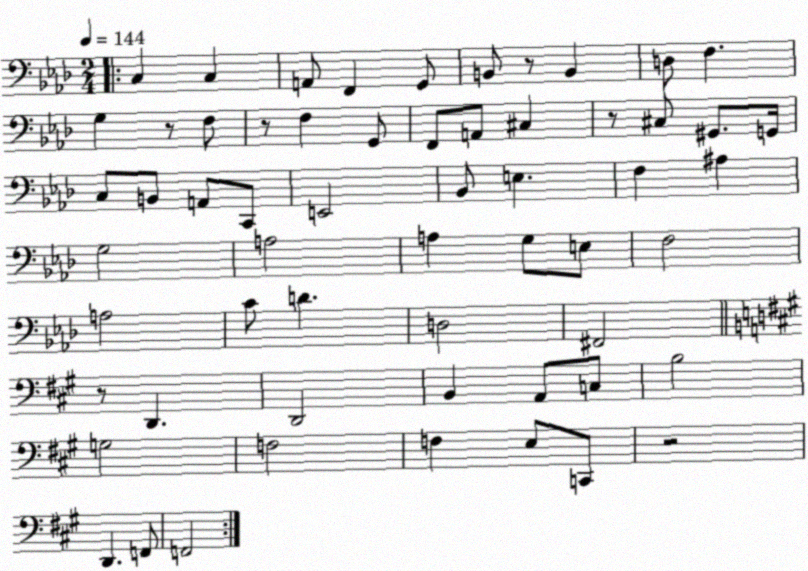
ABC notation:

X:1
T:
M:2/4
L:1/8
Q:1/4=144
K:Ab clef=bass
|: C,2 C,2 | =A,, F,,2 G,, | =B,, z =B,,2 | =D, F,3 |
G,2 z F, | z F,2 G,, | F,, =A,, ^C,2 | z ^C, ^G,,3/2 =G,,/2 |
C, =B,, =A,, C,, | =E,,4 | B,, =E,3 | F,2 ^A,2 |
G,4 | =A,4 | =A,2 G, =E, | F,4 |
=A,4 | C =D3 | =D,4 | ^F,,4 ||
K:A clef=bass
z D,,3 | D,,4 | B,,2 A,, =C, | B,4 |
=G,4 | =F,4 | =F,2 E, =C,, | z4 |
D,,3 =F,, | =F,,4 :|